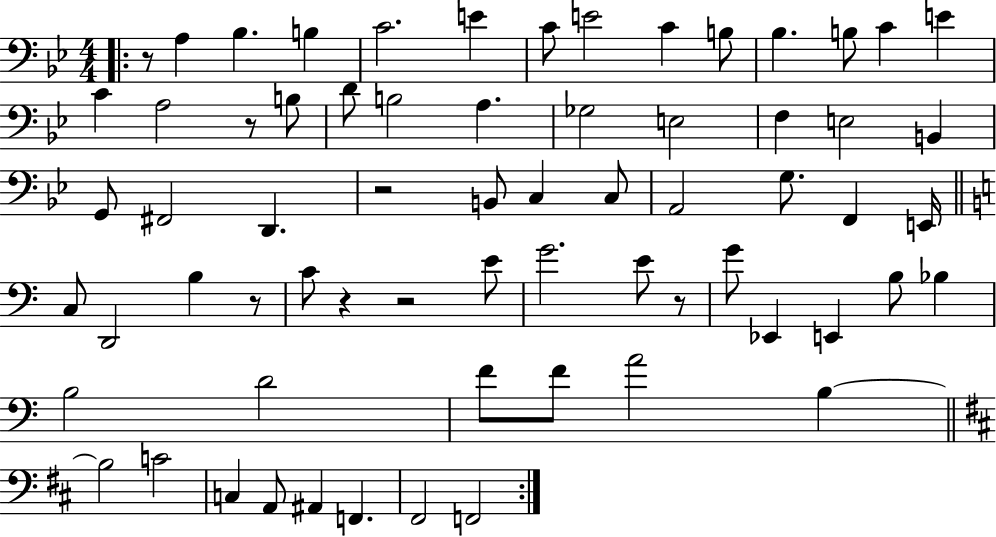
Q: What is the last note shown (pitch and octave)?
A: F2